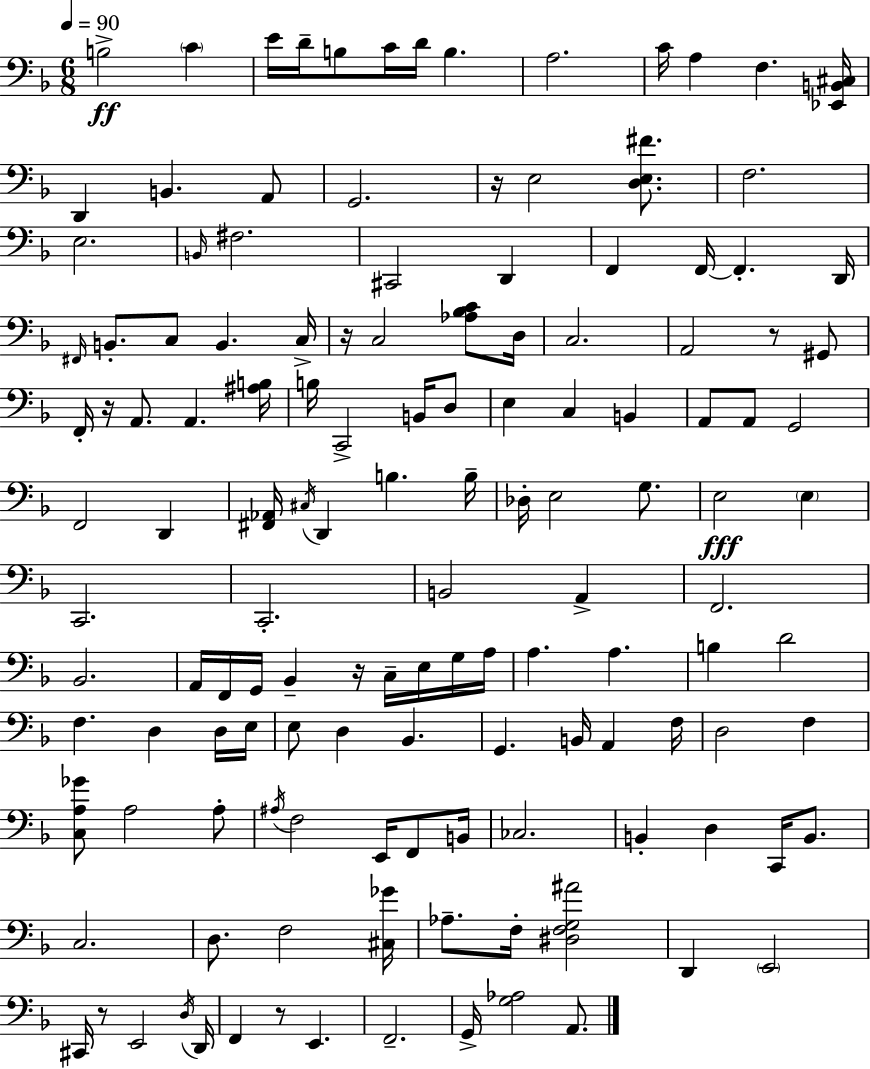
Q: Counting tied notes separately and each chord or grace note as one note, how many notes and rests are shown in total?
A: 136